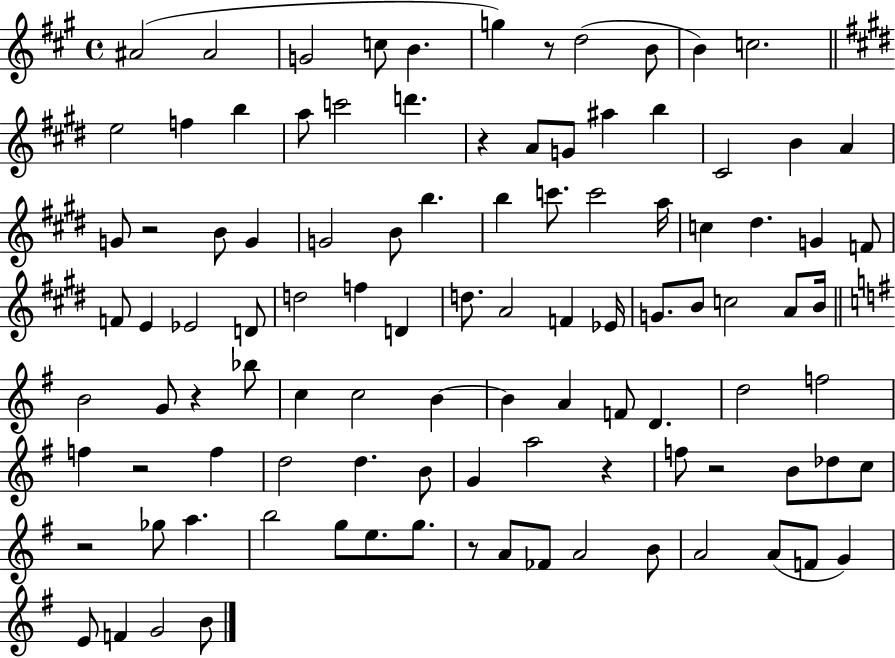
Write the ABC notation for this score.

X:1
T:
M:C
L:1/8
K:A
(^A4 ^A4 | =G4 =c B3 | =g2) z (d4 B | B2) =c6 ||
K:E
e4 =f2 b2 | a =c'4 =d'3 | z2 A =G ^a2 b2 | C4 B2 A2 |
=G z4 B =G2 | =G4 B b3 | b2 =c'3/2 =c'4 a/2 | =c2 d3 =G2 =F |
=F E2 _E4 =D | =d4 =f2 =D2 | =d3/2 A4 =F2 _E/2 | =G3/2 B =c4 A B/2 ||
K:Em
B4 G z2 _b | c2 c4 B2- | B2 A2 =F D3 | d4 =f4 |
=f2 z4 =f2 | d4 d3 B | G2 a4 z2 | =f z4 B _d c |
z4 _g a3 | b4 g e3/2 g3/2 | z A _F A4 B | A4 (A =F G2) |
E =F2 G4 B |]